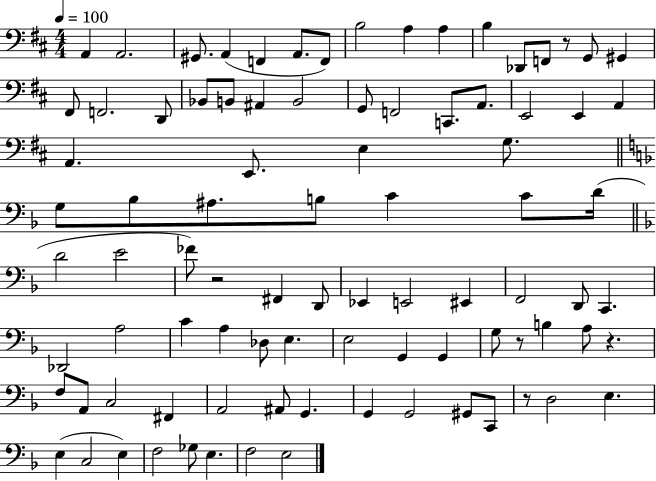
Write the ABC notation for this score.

X:1
T:
M:4/4
L:1/8
Q:1/4=100
K:D clef=bass
A,,2 A,,6 | ^G,,3/2 (A,,2 =F,,2 A,,3/2 =F,,) | B,4 A,2 A,2 | B,2 _D,, =F,, z G,, ^G,,2 |
F,, =F,,6 D,, | _B,, =B,, ^A,,2 =B,,4 | G,, =F,,4 =C,,3/2 A,,3/2 | E,,4 E,,2 A,,2 |
A,,3 E,,3/2 E,2 G,3/2 ||
K:Dm clef=bass
G, B, ^A,3/2 =B, C2 C (D/2 ||
K:F clef=bass
D4 E4 | _F) z4 ^F,,2 D,, | _E,,2 =E,,4 ^E,,2 | F,,4 D,, C,,3 |
_D,,4 A,4 | C2 A,2 _D, E,3 | E,4 G,,2 G,,2 | G, z =B,2 A, z3 |
F, A,, C,4 ^F,,2 | A,,4 ^A,, G,,3 | G,,2 G,,4 ^G,, C,, | z D,4 E,3 |
(E,2 C,4 E,2) | F,4 _G, E,3 | F,4 E,4 |]